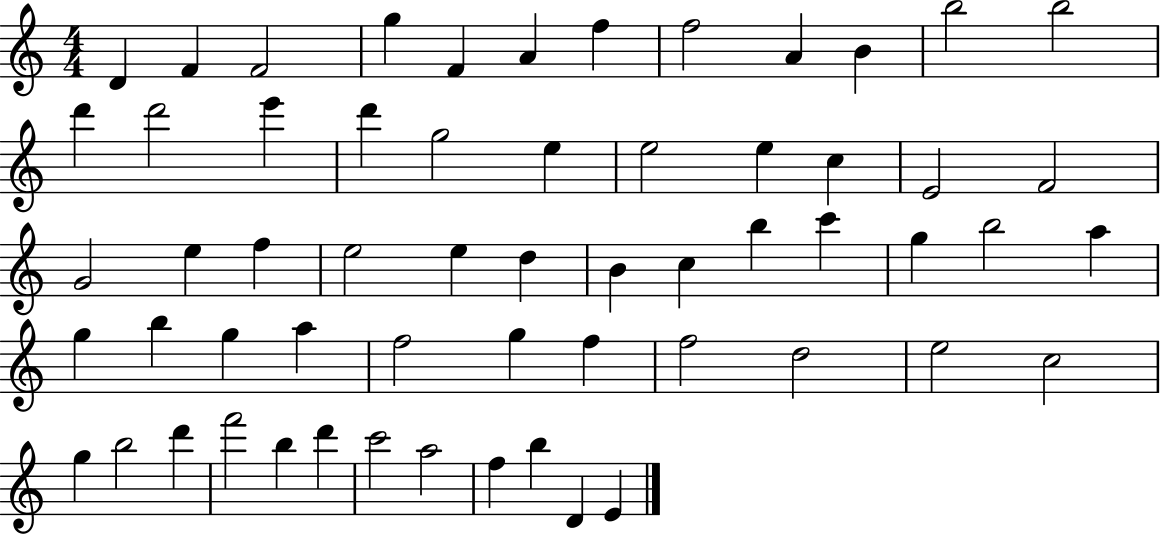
X:1
T:
M:4/4
L:1/8
K:C
D2 F2 F4 | g2 F2 A2 f2 | f4 A2 B2 | b4 b4 |
d'2 d'4 e'2 | d'2 g4 e2 | e4 e2 c2 | E4 F4 |
G4 e2 f2 | e4 e2 d2 | B2 c2 b2 c'2 | g2 b4 a2 |
g2 b2 g2 a2 | f4 g2 f2 | f4 d4 | e4 c4 |
g2 b4 d'2 | f'4 b2 d'2 | c'4 a4 | f2 b2 D2 E2 |]